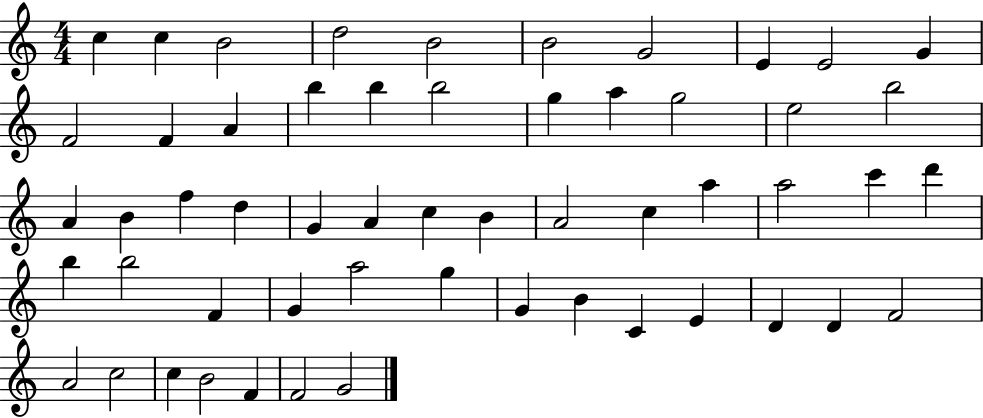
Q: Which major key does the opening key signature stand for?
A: C major